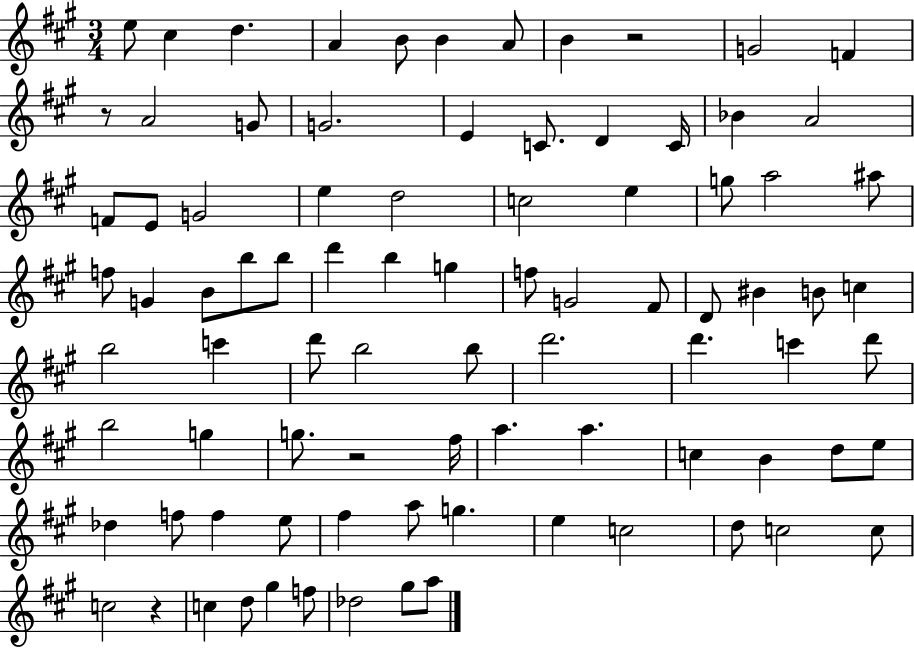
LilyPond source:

{
  \clef treble
  \numericTimeSignature
  \time 3/4
  \key a \major
  e''8 cis''4 d''4. | a'4 b'8 b'4 a'8 | b'4 r2 | g'2 f'4 | \break r8 a'2 g'8 | g'2. | e'4 c'8. d'4 c'16 | bes'4 a'2 | \break f'8 e'8 g'2 | e''4 d''2 | c''2 e''4 | g''8 a''2 ais''8 | \break f''8 g'4 b'8 b''8 b''8 | d'''4 b''4 g''4 | f''8 g'2 fis'8 | d'8 bis'4 b'8 c''4 | \break b''2 c'''4 | d'''8 b''2 b''8 | d'''2. | d'''4. c'''4 d'''8 | \break b''2 g''4 | g''8. r2 fis''16 | a''4. a''4. | c''4 b'4 d''8 e''8 | \break des''4 f''8 f''4 e''8 | fis''4 a''8 g''4. | e''4 c''2 | d''8 c''2 c''8 | \break c''2 r4 | c''4 d''8 gis''4 f''8 | des''2 gis''8 a''8 | \bar "|."
}